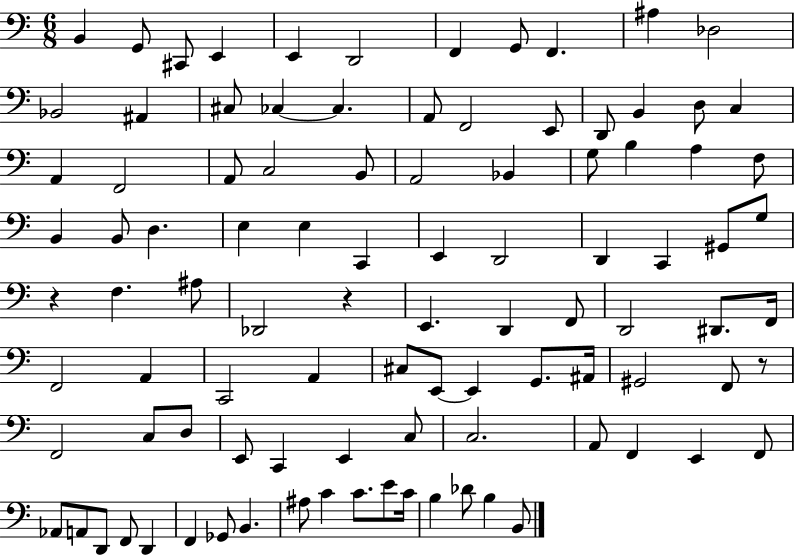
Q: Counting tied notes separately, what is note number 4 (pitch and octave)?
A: E2